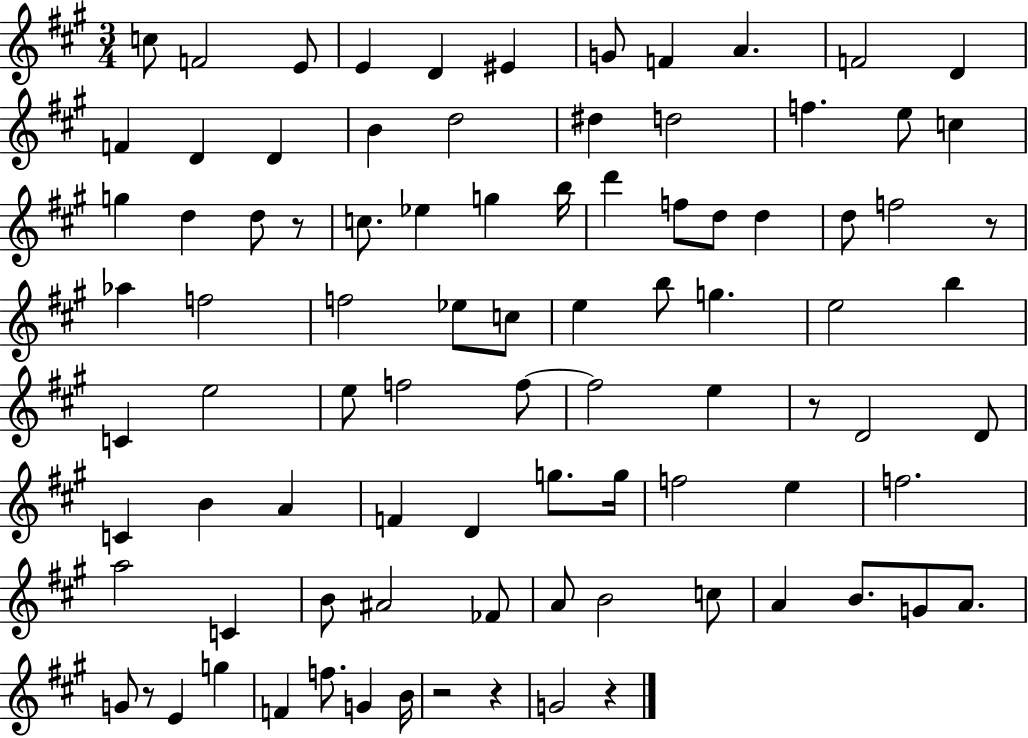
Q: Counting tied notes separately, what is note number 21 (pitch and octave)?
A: C5